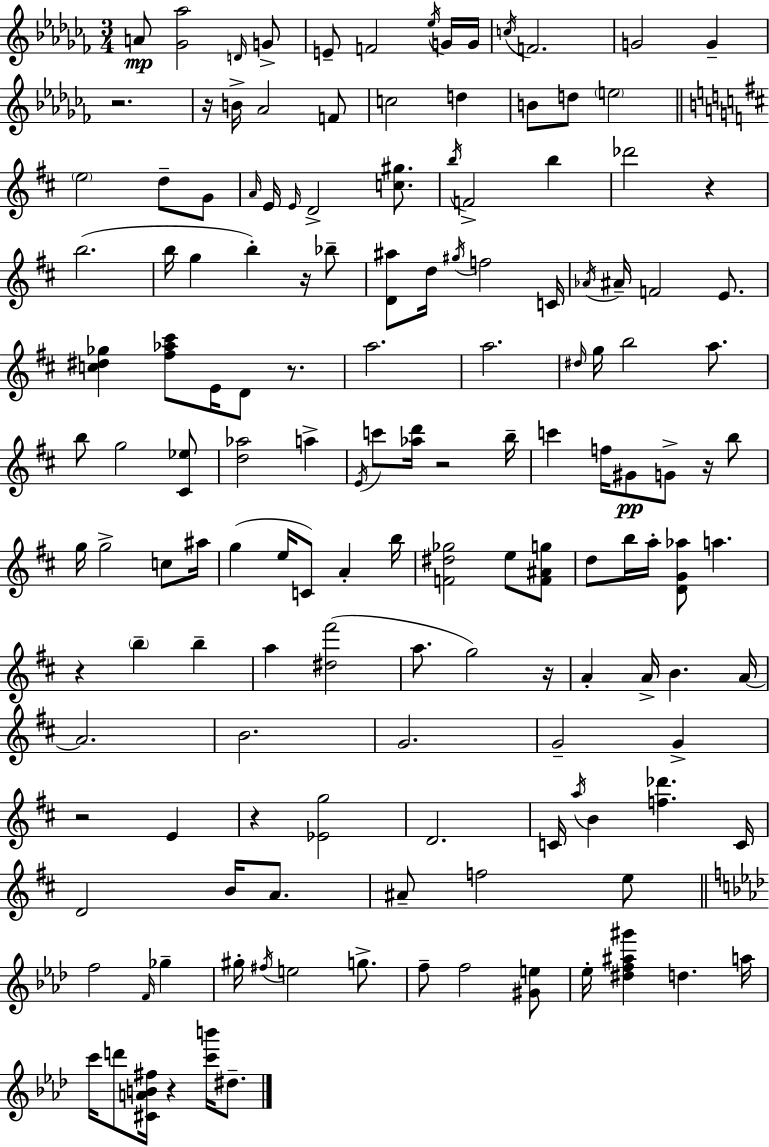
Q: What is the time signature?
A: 3/4